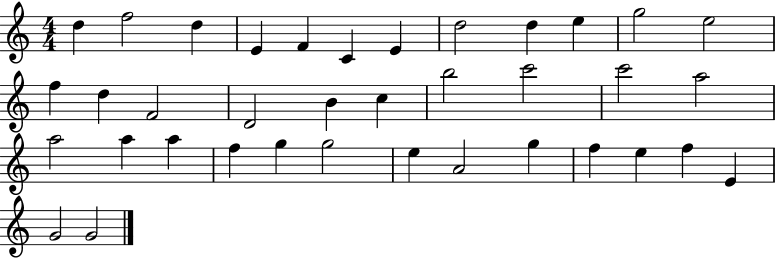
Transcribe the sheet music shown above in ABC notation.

X:1
T:
M:4/4
L:1/8
K:C
d2 f4 d2 | E2 F2 C2 E2 | d4 d2 e2 | g4 e4 |
f2 d2 F4 | D4 B2 c2 | b4 c'4 | c'4 a4 |
a4 a2 a2 | f2 g2 g4 | e2 A4 g2 | f2 e2 f2 E2 |
G4 G4 |]